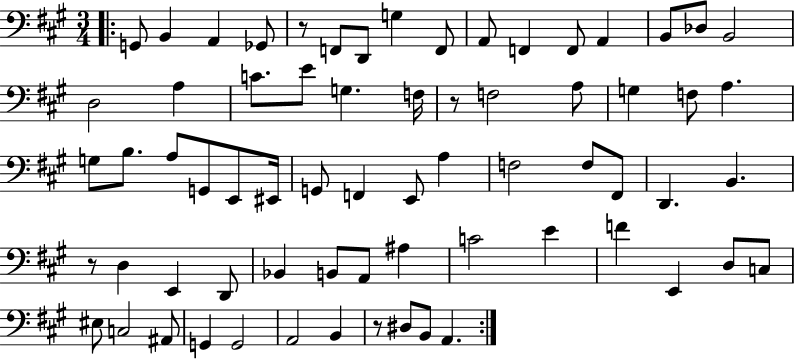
X:1
T:
M:3/4
L:1/8
K:A clef=bass
|: =G,, B,,2 A,,2 _G,, | z =F,, D,, =G,2 =F,, | A,, =F,,2 =F,, A,,2 | B,, _D, B,,4 |
D,4 A,2 | =C3/2 E =G,3 =F,/2 | z =F,4 A, | =G,2 =F, A,3 |
=G, B,3/2 A, =G,, E,, ^E,,/2 | =G,, =F,,2 E,, A,2 | =F,4 =F, ^F,, | D,,3 B,,3 |
z D,2 E,,2 D,, | _B,,2 =B,, A,, ^A,2 | =C4 E2 | =F2 E,,2 D, =C, |
^E, =C,4 ^A,, | =G,,2 =G,,4 | A,,4 B,,2 | z ^D, B,, A,,3 :|